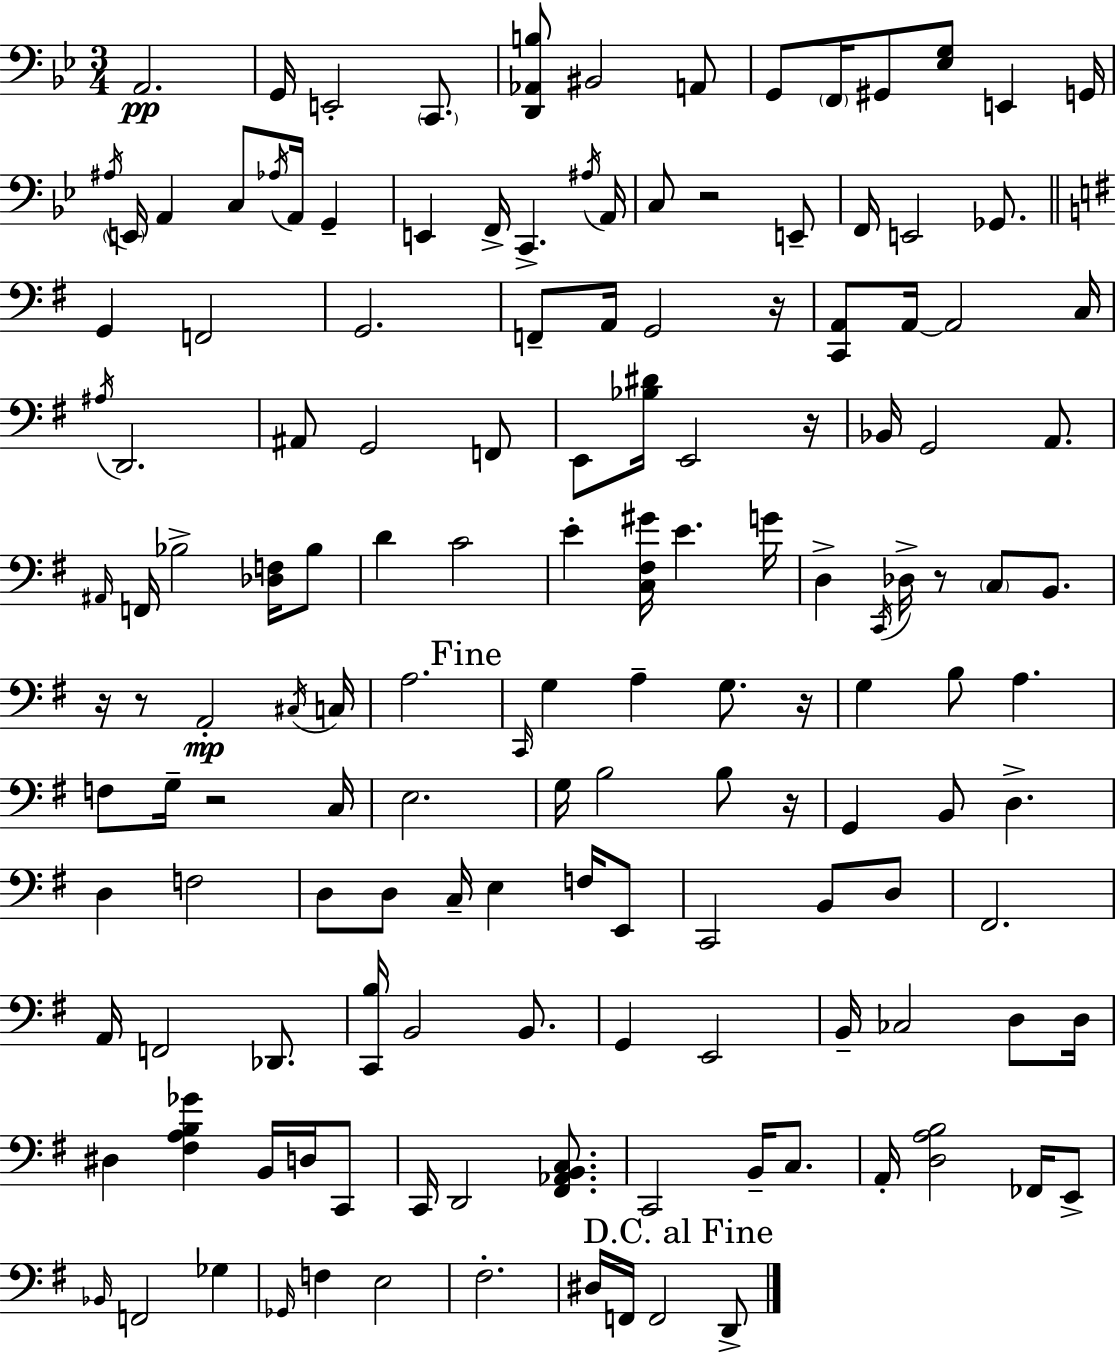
{
  \clef bass
  \numericTimeSignature
  \time 3/4
  \key g \minor
  a,2.\pp | g,16 e,2-. \parenthesize c,8. | <d, aes, b>8 bis,2 a,8 | g,8 \parenthesize f,16 gis,8 <ees g>8 e,4 g,16 | \break \acciaccatura { ais16 } \parenthesize e,16 a,4 c8 \acciaccatura { aes16 } a,16 g,4-- | e,4 f,16-> c,4.-> \acciaccatura { ais16 } a,16 | c8 r2 e,8-- | f,16 e,2 ges,8. | \break \bar "||" \break \key e \minor g,4 f,2 | g,2. | f,8-- a,16 g,2 r16 | <c, a,>8 a,16~ a,2 c16 | \break \acciaccatura { ais16 } d,2. | ais,8 g,2 f,8 | e,8 <bes dis'>16 e,2 r16 | bes,16 g,2 a,8. | \break \grace { ais,16 } f,16 bes2-> <des f>16 bes8 | d'4 c'2 | e'4-. <c fis gis'>16 e'4. g'16 | d4-> \acciaccatura { c,16 } des16-> r8 \parenthesize c8 b,8. | \break r16 r8 a,2-.\mp \acciaccatura { cis16 } c16 | a2. | \once \override Score.RehearsalMark.break-visibility = #begin-of-line-invisible \once \override Score.RehearsalMark.self-alignment-X = #RIGHT \mark "Fine" \grace { c,16 } g4 a4-- g8. r16 | g4 b8 a4. | \break f8 g16-- r2 c16 | e2. | g16 b2 b8 r16 | g,4 b,8 d4.-> | \break d4 f2 | d8 d8 c16-- e4 f16 e,8 | c,2 b,8 d8 | fis,2. | \break a,16 f,2 des,8. | <c, b>16 b,2 b,8. | g,4 e,2 | b,16-- ces2 d8 d16 | \break dis4 <fis a b ges'>4 b,16 d16 c,8 | c,16 d,2 <fis, aes, b, c>8. | c,2 b,16-- c8. | a,16-. <d a b>2 fes,16 e,8-> | \break \grace { bes,16 } f,2 ges4 | \grace { ges,16 } f4 e2 | fis2.-. | dis16 f,16 f,2 d,8-> | \break \once \override Score.RehearsalMark.break-visibility = #begin-of-line-invisible \once \override Score.RehearsalMark.self-alignment-X = #RIGHT \mark "D.C. al Fine" \bar "|."
}